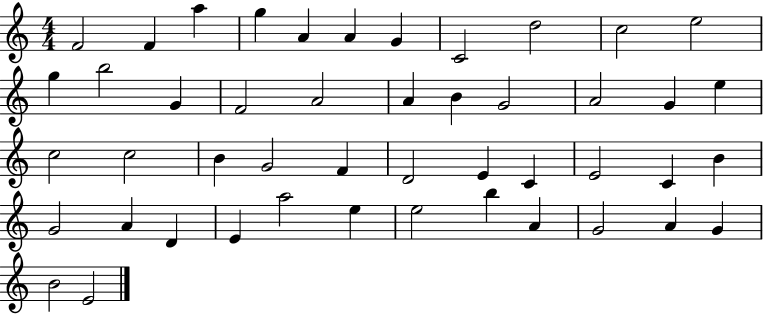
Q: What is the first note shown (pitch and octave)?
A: F4